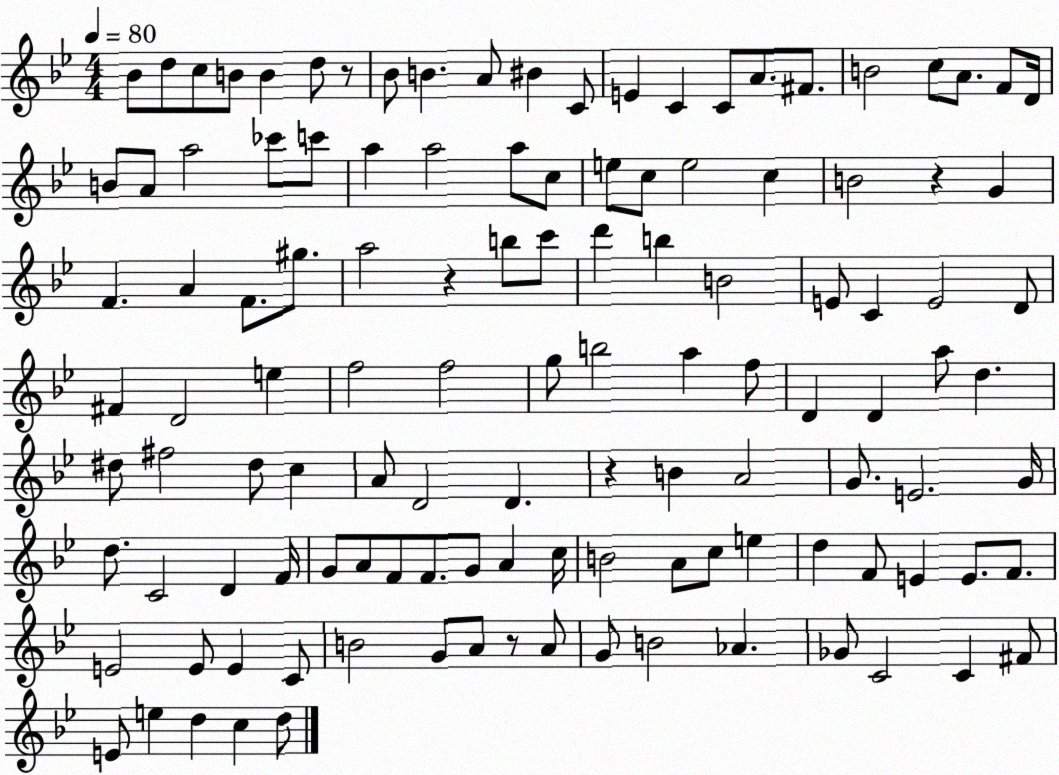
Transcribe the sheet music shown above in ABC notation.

X:1
T:
M:4/4
L:1/8
Q:1/4=80
K:Bb
B d c =B =B2 d z | B =B3 A ^B2 C | =E2 C2 C A3/2 ^F3/2 | =B4 c A3/2 F D/2 |
=B A a4 _c' =c' | a2 a4 a c | =e c =e4 c2 | =B4 z2 G2 |
F3 A2 F3/2 ^g3/2 | a4 z2 =b c' | d'2 =b2 =B4 | =E C2 =E4 D |
^F2 D4 =e2 | f4 f4 | g =b4 a2 f | D2 D2 a d3 |
^d ^f4 ^d c2 | A D4 D3 | z2 =B2 A4 | G3/2 =E6 G/2 |
d3/2 C4 D2 F/2 | G A F F3/2 G A2 c/2 | =B4 A c =e2 | d2 F =E2 =E3/2 F3/2 |
=E4 =E =E2 C | =B4 G A z A | G =B4 _A3 | _G C4 C2 ^F |
=E =e2 d2 c2 d |]